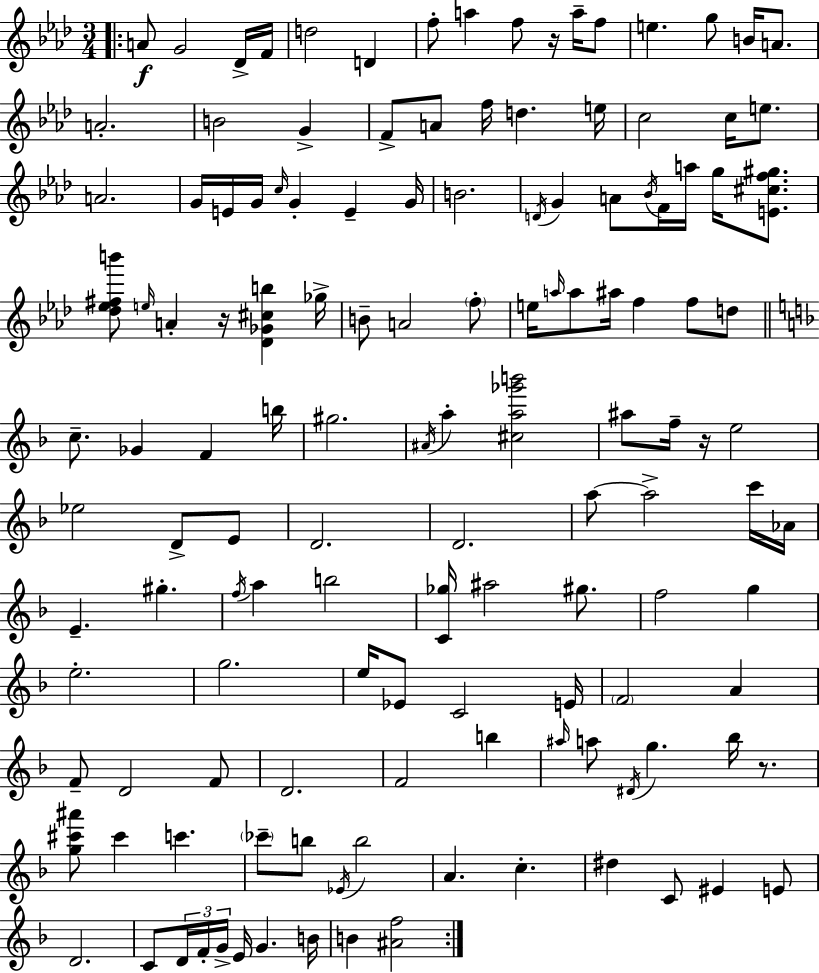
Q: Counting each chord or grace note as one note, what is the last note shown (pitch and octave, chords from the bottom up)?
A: [A#4,F5]